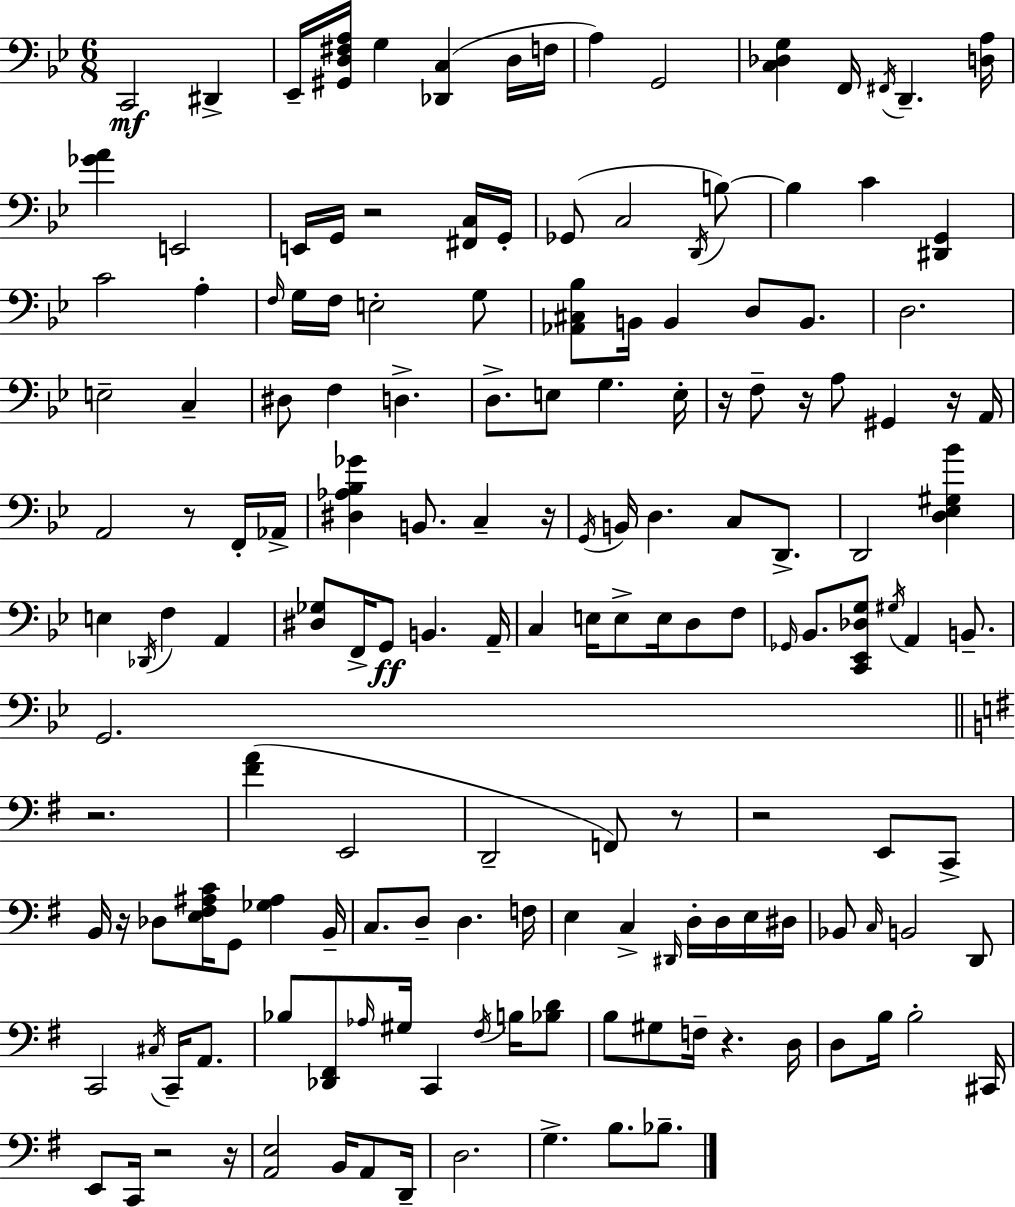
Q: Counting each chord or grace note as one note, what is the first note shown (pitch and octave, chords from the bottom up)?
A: C2